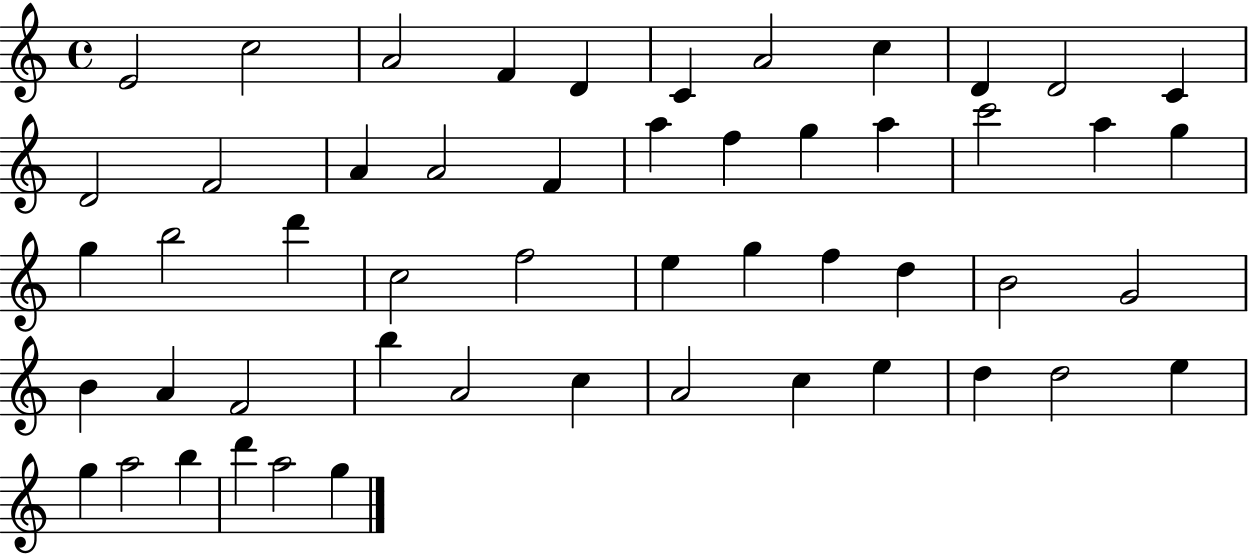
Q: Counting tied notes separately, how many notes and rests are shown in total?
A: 52